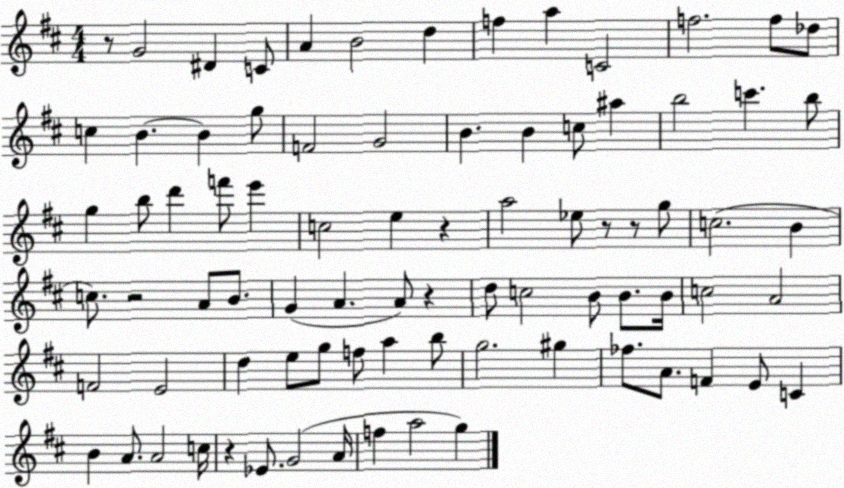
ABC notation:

X:1
T:
M:4/4
L:1/8
K:D
z G4 ^D2 =C | A2 B4 d2 | =f2 a2 =C4 | =f6 =f _d |
=c2 B3- B2 g | =F4 G4 | B3 B2 =c ^a2 | b4 =c'3 b |
g2 b d'2 =f' e'2 | =c4 e2 z2 | a4 _e z z g | (=c6 B2 |
=c3/2) z4 A B3/2 | (G2 A3 A) z2 | d =c4 B B3/2 B/2 | =c4 A4 |
=F4 E4 | d2 e g =f a2 b | g6 ^g2 | _f3/2 A3/2 =F2 E =C2 |
B2 A3/2 A4 =c/2 | z2 _E3/2 (G4 A/2 | =f2 a4 g2) |]